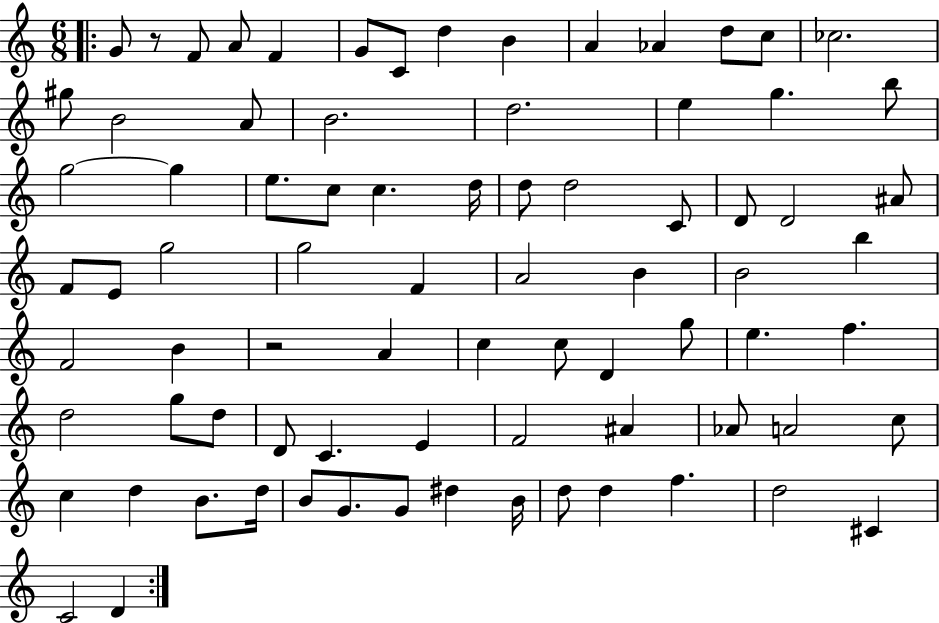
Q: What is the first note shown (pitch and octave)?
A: G4